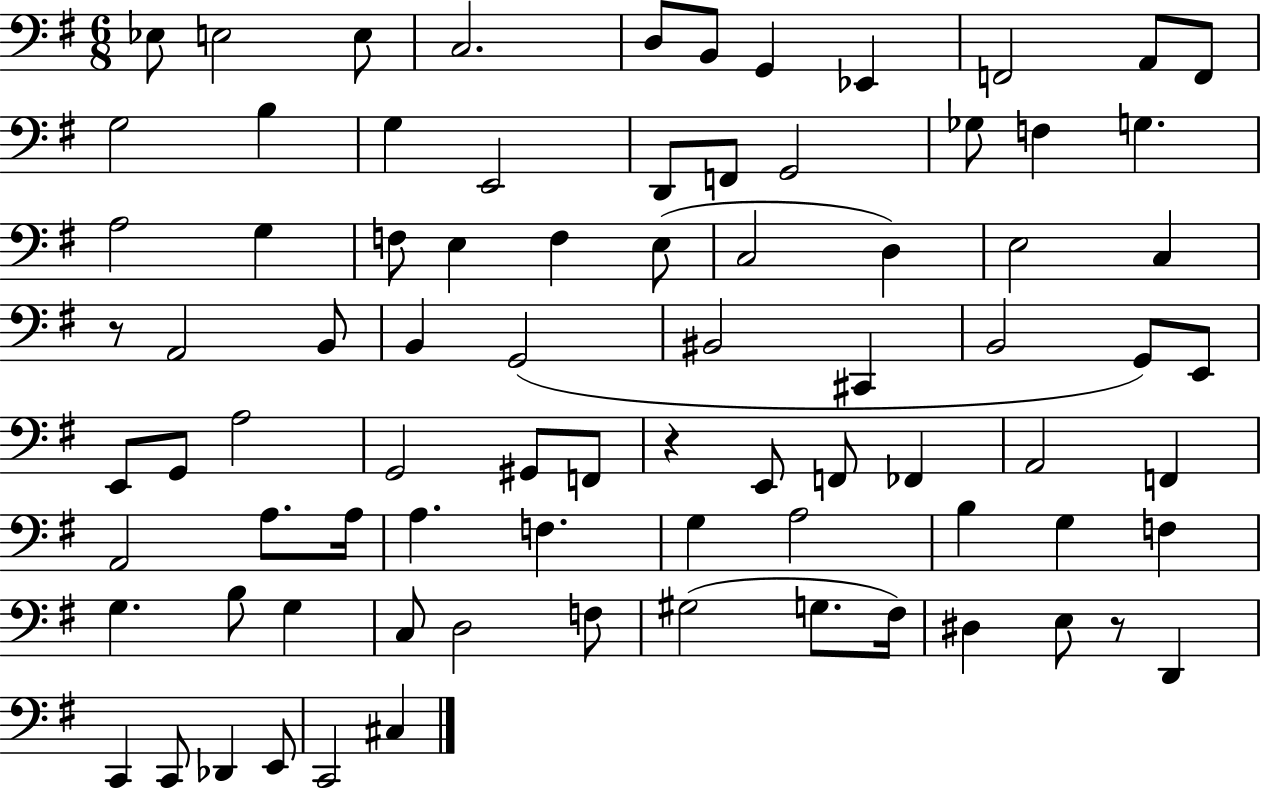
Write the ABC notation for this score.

X:1
T:
M:6/8
L:1/8
K:G clef=bass
_E, =E,4 =E, | C,6 | D, B,, G,,2 _E,,2 | =F,,4 A,, =F,, |
G,4 B,2 | G,2 E,,4 | D,, =F,, G,,4 | _G, =F,2 =G,3 |
A,4 G,2 | =F, E,2 =F,2 (E, | C,4 D,2) | E,4 C,2 |
z A,,4 B,, | B,,2 (G,,4 | ^B,,4 ^C,,2 | B,,4 G,,) E,, |
E,, G,, A,4 | G,,4 ^G,, =F,, | z2 E,, =F,, _F,,2 | A,,4 =F,,2 |
A,,4 A,3/2 A,/2 | A,3 =F,3 | G,2 A,4 | B,2 G,2 =F,2 |
G,3 B, G,2 | C, D,4 =F, | (^G,4 =G,3/2 F,/2) | ^D,2 E, z =D,,2 |
C,,2 C,, _D,,2 E,, | C,,4 ^C,2 |]